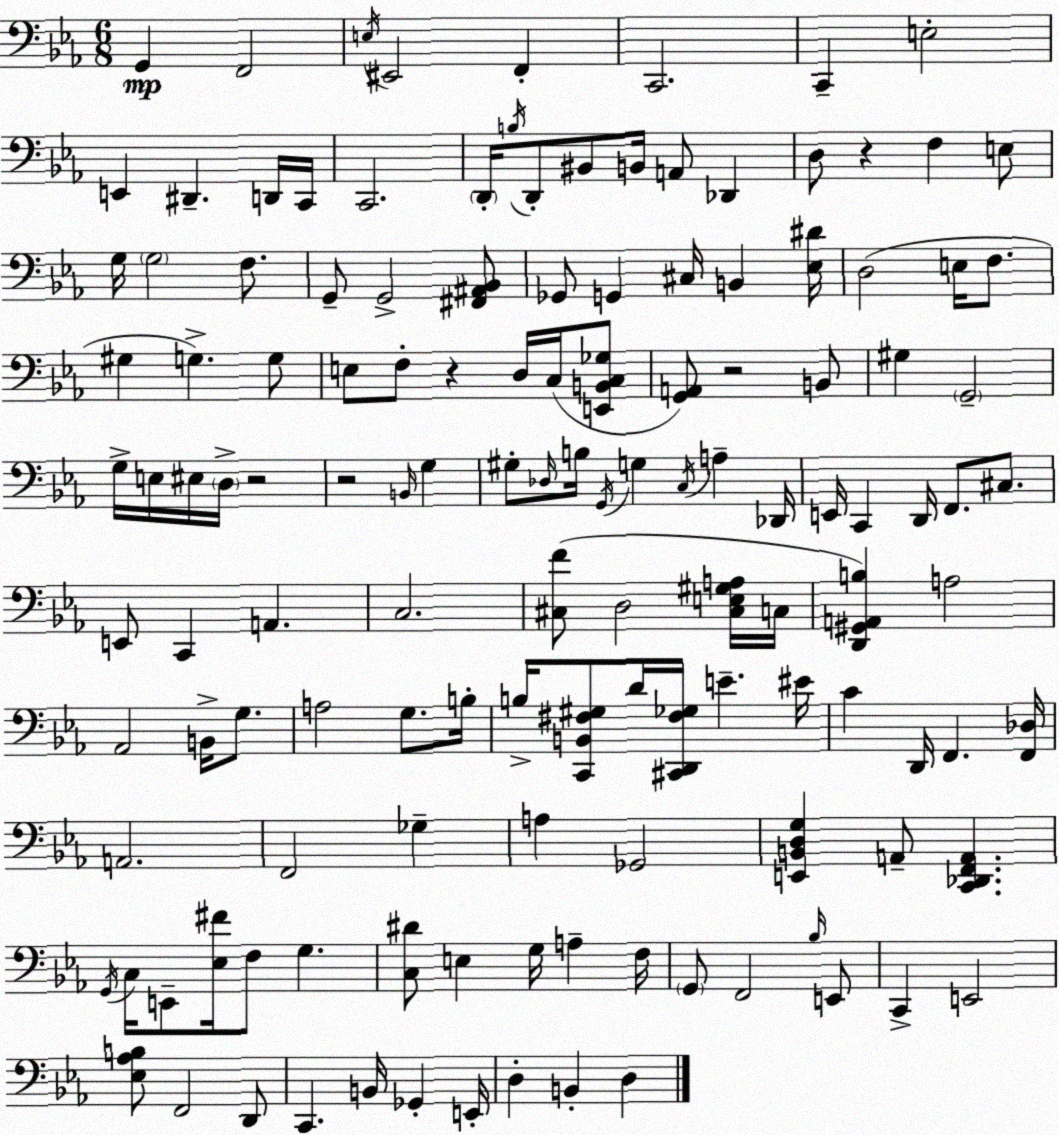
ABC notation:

X:1
T:
M:6/8
L:1/8
K:Eb clef=bass
!mp!G,,2 F,,4 | {/=E,/2} ^E,,4 .F,,2 | C,,6 | !tenuto!C,,2 .=E,4 |
=E,,2 !tenuto!^D,,3 =D,,/2 C,,/2 | C,,6 | .D,,/2 {/=B,/2} .D,, ^B,, =B,,/2 =A,, _D,,2 | D, z2 F,2 =E, |
G,/2 G,4 F,3/2 | !tenuto!G,, !accent!G,,4 [^F,,^A,,B,,] | _G,, =G,,2 ^C,/2 =B,,2 [E,^D]/2 | (D,4 =E,/2 F,3/2 |
^G,2 !accent!=G,3) =G, | =E, .F, z2 D,/2 (C,/2 [=E,,=B,,C,_G,] | [G,,=A,,]) z4 =B,, | ^G,2 !tenuto!=G,,4 |
!accent!G,/2 =E,/2 ^E,/2 !accent!D,/2 z4 | z4 {=B,,/2} G,2 | .^G, {_D,/2} =B,/2 {/=G,,/2} =G,2 {/C,/2} !tenuto!=A,2 _D,,/2 | =E,,/2 C,,2 D,,/2 F,,3/2 ^C,3/2 |
=E,, C,,2 =A,,3 | C,6 | ([^C,F] D,4 [^C,=E,^G,=A,]/2 =C,/2 | [D,,^G,,=A,,=B,]2) =A,4 |
A,,4 !accent!=B,,/2 G,3/2 | =A,4 G,3/2 .=B,/2 | !accent!=B,/2 [C,,=B,,^F,^G,] D/2 [^C,,D,,^F,_G,]/2 !tenuto!=E3 ^E/2 | C2 D,,/2 F,,3 [F,,_D,]/2 |
=A,,6 | F,,4 !tenuto!_G,2 | =A,2 _G,,4 | [=E,,=B,,D,G,]2 !tenuto!=A,, [C,,_D,,F,,=A,,]3 |
{/G,,/2} C,/2 !tenuto!=E,, [_E,^F]/2 =F, G,3 | [C,^D] =E,2 G,/2 !tenuto!=A,2 F,/2 | G,, F,,4 {B,/2} =E,, | !accent!C,,2 =E,,4 |
[E,A,=B,] F,,4 D,, | C,,3 =B,,/2 ._G,,2 .=E,,/2 | .D,2 .=B,,2 D,2 |]